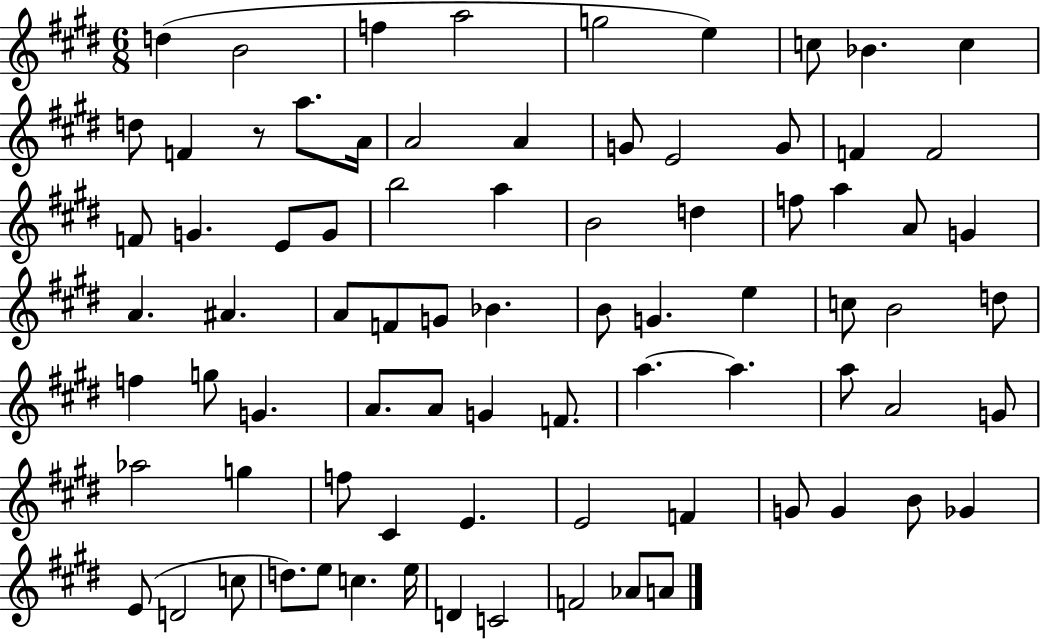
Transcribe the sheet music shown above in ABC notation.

X:1
T:
M:6/8
L:1/8
K:E
(=d2 B4 | =f2 a4 | =g4 e2) | =c _B3 =c2 |
=d =F2 z a3/2 A/2 | A4 A2 | =G E4 =G | =F2 =F4 |
=F =G3 E =G | b4 a2 | B4 =d2 | =f a2 A =G2 |
A3 ^A3 | A =F =G _B3 | B =G3 e2 | =c B4 =d |
=f2 =g =G3 | A3/2 A =G2 =F3/2 | a3- a3 | a A4 =G |
_a4 =g2 | =f C2 E3 | E4 =F2 | =G =G2 B _G2 |
(E =D4 =c | =d3/2) e =c3 e/2 | =D2 =C4 | =F4 _A =A |]